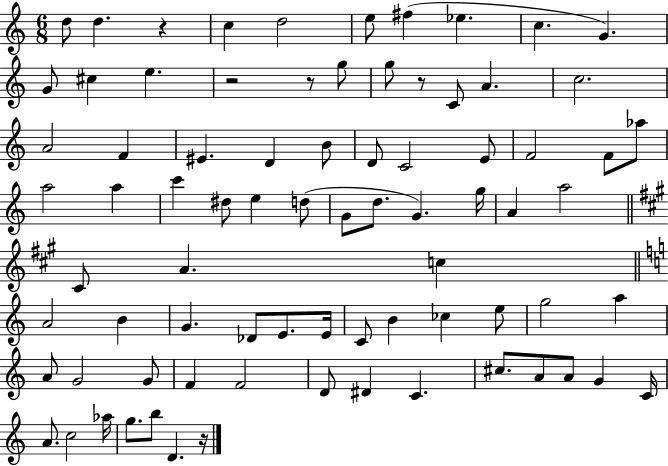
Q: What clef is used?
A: treble